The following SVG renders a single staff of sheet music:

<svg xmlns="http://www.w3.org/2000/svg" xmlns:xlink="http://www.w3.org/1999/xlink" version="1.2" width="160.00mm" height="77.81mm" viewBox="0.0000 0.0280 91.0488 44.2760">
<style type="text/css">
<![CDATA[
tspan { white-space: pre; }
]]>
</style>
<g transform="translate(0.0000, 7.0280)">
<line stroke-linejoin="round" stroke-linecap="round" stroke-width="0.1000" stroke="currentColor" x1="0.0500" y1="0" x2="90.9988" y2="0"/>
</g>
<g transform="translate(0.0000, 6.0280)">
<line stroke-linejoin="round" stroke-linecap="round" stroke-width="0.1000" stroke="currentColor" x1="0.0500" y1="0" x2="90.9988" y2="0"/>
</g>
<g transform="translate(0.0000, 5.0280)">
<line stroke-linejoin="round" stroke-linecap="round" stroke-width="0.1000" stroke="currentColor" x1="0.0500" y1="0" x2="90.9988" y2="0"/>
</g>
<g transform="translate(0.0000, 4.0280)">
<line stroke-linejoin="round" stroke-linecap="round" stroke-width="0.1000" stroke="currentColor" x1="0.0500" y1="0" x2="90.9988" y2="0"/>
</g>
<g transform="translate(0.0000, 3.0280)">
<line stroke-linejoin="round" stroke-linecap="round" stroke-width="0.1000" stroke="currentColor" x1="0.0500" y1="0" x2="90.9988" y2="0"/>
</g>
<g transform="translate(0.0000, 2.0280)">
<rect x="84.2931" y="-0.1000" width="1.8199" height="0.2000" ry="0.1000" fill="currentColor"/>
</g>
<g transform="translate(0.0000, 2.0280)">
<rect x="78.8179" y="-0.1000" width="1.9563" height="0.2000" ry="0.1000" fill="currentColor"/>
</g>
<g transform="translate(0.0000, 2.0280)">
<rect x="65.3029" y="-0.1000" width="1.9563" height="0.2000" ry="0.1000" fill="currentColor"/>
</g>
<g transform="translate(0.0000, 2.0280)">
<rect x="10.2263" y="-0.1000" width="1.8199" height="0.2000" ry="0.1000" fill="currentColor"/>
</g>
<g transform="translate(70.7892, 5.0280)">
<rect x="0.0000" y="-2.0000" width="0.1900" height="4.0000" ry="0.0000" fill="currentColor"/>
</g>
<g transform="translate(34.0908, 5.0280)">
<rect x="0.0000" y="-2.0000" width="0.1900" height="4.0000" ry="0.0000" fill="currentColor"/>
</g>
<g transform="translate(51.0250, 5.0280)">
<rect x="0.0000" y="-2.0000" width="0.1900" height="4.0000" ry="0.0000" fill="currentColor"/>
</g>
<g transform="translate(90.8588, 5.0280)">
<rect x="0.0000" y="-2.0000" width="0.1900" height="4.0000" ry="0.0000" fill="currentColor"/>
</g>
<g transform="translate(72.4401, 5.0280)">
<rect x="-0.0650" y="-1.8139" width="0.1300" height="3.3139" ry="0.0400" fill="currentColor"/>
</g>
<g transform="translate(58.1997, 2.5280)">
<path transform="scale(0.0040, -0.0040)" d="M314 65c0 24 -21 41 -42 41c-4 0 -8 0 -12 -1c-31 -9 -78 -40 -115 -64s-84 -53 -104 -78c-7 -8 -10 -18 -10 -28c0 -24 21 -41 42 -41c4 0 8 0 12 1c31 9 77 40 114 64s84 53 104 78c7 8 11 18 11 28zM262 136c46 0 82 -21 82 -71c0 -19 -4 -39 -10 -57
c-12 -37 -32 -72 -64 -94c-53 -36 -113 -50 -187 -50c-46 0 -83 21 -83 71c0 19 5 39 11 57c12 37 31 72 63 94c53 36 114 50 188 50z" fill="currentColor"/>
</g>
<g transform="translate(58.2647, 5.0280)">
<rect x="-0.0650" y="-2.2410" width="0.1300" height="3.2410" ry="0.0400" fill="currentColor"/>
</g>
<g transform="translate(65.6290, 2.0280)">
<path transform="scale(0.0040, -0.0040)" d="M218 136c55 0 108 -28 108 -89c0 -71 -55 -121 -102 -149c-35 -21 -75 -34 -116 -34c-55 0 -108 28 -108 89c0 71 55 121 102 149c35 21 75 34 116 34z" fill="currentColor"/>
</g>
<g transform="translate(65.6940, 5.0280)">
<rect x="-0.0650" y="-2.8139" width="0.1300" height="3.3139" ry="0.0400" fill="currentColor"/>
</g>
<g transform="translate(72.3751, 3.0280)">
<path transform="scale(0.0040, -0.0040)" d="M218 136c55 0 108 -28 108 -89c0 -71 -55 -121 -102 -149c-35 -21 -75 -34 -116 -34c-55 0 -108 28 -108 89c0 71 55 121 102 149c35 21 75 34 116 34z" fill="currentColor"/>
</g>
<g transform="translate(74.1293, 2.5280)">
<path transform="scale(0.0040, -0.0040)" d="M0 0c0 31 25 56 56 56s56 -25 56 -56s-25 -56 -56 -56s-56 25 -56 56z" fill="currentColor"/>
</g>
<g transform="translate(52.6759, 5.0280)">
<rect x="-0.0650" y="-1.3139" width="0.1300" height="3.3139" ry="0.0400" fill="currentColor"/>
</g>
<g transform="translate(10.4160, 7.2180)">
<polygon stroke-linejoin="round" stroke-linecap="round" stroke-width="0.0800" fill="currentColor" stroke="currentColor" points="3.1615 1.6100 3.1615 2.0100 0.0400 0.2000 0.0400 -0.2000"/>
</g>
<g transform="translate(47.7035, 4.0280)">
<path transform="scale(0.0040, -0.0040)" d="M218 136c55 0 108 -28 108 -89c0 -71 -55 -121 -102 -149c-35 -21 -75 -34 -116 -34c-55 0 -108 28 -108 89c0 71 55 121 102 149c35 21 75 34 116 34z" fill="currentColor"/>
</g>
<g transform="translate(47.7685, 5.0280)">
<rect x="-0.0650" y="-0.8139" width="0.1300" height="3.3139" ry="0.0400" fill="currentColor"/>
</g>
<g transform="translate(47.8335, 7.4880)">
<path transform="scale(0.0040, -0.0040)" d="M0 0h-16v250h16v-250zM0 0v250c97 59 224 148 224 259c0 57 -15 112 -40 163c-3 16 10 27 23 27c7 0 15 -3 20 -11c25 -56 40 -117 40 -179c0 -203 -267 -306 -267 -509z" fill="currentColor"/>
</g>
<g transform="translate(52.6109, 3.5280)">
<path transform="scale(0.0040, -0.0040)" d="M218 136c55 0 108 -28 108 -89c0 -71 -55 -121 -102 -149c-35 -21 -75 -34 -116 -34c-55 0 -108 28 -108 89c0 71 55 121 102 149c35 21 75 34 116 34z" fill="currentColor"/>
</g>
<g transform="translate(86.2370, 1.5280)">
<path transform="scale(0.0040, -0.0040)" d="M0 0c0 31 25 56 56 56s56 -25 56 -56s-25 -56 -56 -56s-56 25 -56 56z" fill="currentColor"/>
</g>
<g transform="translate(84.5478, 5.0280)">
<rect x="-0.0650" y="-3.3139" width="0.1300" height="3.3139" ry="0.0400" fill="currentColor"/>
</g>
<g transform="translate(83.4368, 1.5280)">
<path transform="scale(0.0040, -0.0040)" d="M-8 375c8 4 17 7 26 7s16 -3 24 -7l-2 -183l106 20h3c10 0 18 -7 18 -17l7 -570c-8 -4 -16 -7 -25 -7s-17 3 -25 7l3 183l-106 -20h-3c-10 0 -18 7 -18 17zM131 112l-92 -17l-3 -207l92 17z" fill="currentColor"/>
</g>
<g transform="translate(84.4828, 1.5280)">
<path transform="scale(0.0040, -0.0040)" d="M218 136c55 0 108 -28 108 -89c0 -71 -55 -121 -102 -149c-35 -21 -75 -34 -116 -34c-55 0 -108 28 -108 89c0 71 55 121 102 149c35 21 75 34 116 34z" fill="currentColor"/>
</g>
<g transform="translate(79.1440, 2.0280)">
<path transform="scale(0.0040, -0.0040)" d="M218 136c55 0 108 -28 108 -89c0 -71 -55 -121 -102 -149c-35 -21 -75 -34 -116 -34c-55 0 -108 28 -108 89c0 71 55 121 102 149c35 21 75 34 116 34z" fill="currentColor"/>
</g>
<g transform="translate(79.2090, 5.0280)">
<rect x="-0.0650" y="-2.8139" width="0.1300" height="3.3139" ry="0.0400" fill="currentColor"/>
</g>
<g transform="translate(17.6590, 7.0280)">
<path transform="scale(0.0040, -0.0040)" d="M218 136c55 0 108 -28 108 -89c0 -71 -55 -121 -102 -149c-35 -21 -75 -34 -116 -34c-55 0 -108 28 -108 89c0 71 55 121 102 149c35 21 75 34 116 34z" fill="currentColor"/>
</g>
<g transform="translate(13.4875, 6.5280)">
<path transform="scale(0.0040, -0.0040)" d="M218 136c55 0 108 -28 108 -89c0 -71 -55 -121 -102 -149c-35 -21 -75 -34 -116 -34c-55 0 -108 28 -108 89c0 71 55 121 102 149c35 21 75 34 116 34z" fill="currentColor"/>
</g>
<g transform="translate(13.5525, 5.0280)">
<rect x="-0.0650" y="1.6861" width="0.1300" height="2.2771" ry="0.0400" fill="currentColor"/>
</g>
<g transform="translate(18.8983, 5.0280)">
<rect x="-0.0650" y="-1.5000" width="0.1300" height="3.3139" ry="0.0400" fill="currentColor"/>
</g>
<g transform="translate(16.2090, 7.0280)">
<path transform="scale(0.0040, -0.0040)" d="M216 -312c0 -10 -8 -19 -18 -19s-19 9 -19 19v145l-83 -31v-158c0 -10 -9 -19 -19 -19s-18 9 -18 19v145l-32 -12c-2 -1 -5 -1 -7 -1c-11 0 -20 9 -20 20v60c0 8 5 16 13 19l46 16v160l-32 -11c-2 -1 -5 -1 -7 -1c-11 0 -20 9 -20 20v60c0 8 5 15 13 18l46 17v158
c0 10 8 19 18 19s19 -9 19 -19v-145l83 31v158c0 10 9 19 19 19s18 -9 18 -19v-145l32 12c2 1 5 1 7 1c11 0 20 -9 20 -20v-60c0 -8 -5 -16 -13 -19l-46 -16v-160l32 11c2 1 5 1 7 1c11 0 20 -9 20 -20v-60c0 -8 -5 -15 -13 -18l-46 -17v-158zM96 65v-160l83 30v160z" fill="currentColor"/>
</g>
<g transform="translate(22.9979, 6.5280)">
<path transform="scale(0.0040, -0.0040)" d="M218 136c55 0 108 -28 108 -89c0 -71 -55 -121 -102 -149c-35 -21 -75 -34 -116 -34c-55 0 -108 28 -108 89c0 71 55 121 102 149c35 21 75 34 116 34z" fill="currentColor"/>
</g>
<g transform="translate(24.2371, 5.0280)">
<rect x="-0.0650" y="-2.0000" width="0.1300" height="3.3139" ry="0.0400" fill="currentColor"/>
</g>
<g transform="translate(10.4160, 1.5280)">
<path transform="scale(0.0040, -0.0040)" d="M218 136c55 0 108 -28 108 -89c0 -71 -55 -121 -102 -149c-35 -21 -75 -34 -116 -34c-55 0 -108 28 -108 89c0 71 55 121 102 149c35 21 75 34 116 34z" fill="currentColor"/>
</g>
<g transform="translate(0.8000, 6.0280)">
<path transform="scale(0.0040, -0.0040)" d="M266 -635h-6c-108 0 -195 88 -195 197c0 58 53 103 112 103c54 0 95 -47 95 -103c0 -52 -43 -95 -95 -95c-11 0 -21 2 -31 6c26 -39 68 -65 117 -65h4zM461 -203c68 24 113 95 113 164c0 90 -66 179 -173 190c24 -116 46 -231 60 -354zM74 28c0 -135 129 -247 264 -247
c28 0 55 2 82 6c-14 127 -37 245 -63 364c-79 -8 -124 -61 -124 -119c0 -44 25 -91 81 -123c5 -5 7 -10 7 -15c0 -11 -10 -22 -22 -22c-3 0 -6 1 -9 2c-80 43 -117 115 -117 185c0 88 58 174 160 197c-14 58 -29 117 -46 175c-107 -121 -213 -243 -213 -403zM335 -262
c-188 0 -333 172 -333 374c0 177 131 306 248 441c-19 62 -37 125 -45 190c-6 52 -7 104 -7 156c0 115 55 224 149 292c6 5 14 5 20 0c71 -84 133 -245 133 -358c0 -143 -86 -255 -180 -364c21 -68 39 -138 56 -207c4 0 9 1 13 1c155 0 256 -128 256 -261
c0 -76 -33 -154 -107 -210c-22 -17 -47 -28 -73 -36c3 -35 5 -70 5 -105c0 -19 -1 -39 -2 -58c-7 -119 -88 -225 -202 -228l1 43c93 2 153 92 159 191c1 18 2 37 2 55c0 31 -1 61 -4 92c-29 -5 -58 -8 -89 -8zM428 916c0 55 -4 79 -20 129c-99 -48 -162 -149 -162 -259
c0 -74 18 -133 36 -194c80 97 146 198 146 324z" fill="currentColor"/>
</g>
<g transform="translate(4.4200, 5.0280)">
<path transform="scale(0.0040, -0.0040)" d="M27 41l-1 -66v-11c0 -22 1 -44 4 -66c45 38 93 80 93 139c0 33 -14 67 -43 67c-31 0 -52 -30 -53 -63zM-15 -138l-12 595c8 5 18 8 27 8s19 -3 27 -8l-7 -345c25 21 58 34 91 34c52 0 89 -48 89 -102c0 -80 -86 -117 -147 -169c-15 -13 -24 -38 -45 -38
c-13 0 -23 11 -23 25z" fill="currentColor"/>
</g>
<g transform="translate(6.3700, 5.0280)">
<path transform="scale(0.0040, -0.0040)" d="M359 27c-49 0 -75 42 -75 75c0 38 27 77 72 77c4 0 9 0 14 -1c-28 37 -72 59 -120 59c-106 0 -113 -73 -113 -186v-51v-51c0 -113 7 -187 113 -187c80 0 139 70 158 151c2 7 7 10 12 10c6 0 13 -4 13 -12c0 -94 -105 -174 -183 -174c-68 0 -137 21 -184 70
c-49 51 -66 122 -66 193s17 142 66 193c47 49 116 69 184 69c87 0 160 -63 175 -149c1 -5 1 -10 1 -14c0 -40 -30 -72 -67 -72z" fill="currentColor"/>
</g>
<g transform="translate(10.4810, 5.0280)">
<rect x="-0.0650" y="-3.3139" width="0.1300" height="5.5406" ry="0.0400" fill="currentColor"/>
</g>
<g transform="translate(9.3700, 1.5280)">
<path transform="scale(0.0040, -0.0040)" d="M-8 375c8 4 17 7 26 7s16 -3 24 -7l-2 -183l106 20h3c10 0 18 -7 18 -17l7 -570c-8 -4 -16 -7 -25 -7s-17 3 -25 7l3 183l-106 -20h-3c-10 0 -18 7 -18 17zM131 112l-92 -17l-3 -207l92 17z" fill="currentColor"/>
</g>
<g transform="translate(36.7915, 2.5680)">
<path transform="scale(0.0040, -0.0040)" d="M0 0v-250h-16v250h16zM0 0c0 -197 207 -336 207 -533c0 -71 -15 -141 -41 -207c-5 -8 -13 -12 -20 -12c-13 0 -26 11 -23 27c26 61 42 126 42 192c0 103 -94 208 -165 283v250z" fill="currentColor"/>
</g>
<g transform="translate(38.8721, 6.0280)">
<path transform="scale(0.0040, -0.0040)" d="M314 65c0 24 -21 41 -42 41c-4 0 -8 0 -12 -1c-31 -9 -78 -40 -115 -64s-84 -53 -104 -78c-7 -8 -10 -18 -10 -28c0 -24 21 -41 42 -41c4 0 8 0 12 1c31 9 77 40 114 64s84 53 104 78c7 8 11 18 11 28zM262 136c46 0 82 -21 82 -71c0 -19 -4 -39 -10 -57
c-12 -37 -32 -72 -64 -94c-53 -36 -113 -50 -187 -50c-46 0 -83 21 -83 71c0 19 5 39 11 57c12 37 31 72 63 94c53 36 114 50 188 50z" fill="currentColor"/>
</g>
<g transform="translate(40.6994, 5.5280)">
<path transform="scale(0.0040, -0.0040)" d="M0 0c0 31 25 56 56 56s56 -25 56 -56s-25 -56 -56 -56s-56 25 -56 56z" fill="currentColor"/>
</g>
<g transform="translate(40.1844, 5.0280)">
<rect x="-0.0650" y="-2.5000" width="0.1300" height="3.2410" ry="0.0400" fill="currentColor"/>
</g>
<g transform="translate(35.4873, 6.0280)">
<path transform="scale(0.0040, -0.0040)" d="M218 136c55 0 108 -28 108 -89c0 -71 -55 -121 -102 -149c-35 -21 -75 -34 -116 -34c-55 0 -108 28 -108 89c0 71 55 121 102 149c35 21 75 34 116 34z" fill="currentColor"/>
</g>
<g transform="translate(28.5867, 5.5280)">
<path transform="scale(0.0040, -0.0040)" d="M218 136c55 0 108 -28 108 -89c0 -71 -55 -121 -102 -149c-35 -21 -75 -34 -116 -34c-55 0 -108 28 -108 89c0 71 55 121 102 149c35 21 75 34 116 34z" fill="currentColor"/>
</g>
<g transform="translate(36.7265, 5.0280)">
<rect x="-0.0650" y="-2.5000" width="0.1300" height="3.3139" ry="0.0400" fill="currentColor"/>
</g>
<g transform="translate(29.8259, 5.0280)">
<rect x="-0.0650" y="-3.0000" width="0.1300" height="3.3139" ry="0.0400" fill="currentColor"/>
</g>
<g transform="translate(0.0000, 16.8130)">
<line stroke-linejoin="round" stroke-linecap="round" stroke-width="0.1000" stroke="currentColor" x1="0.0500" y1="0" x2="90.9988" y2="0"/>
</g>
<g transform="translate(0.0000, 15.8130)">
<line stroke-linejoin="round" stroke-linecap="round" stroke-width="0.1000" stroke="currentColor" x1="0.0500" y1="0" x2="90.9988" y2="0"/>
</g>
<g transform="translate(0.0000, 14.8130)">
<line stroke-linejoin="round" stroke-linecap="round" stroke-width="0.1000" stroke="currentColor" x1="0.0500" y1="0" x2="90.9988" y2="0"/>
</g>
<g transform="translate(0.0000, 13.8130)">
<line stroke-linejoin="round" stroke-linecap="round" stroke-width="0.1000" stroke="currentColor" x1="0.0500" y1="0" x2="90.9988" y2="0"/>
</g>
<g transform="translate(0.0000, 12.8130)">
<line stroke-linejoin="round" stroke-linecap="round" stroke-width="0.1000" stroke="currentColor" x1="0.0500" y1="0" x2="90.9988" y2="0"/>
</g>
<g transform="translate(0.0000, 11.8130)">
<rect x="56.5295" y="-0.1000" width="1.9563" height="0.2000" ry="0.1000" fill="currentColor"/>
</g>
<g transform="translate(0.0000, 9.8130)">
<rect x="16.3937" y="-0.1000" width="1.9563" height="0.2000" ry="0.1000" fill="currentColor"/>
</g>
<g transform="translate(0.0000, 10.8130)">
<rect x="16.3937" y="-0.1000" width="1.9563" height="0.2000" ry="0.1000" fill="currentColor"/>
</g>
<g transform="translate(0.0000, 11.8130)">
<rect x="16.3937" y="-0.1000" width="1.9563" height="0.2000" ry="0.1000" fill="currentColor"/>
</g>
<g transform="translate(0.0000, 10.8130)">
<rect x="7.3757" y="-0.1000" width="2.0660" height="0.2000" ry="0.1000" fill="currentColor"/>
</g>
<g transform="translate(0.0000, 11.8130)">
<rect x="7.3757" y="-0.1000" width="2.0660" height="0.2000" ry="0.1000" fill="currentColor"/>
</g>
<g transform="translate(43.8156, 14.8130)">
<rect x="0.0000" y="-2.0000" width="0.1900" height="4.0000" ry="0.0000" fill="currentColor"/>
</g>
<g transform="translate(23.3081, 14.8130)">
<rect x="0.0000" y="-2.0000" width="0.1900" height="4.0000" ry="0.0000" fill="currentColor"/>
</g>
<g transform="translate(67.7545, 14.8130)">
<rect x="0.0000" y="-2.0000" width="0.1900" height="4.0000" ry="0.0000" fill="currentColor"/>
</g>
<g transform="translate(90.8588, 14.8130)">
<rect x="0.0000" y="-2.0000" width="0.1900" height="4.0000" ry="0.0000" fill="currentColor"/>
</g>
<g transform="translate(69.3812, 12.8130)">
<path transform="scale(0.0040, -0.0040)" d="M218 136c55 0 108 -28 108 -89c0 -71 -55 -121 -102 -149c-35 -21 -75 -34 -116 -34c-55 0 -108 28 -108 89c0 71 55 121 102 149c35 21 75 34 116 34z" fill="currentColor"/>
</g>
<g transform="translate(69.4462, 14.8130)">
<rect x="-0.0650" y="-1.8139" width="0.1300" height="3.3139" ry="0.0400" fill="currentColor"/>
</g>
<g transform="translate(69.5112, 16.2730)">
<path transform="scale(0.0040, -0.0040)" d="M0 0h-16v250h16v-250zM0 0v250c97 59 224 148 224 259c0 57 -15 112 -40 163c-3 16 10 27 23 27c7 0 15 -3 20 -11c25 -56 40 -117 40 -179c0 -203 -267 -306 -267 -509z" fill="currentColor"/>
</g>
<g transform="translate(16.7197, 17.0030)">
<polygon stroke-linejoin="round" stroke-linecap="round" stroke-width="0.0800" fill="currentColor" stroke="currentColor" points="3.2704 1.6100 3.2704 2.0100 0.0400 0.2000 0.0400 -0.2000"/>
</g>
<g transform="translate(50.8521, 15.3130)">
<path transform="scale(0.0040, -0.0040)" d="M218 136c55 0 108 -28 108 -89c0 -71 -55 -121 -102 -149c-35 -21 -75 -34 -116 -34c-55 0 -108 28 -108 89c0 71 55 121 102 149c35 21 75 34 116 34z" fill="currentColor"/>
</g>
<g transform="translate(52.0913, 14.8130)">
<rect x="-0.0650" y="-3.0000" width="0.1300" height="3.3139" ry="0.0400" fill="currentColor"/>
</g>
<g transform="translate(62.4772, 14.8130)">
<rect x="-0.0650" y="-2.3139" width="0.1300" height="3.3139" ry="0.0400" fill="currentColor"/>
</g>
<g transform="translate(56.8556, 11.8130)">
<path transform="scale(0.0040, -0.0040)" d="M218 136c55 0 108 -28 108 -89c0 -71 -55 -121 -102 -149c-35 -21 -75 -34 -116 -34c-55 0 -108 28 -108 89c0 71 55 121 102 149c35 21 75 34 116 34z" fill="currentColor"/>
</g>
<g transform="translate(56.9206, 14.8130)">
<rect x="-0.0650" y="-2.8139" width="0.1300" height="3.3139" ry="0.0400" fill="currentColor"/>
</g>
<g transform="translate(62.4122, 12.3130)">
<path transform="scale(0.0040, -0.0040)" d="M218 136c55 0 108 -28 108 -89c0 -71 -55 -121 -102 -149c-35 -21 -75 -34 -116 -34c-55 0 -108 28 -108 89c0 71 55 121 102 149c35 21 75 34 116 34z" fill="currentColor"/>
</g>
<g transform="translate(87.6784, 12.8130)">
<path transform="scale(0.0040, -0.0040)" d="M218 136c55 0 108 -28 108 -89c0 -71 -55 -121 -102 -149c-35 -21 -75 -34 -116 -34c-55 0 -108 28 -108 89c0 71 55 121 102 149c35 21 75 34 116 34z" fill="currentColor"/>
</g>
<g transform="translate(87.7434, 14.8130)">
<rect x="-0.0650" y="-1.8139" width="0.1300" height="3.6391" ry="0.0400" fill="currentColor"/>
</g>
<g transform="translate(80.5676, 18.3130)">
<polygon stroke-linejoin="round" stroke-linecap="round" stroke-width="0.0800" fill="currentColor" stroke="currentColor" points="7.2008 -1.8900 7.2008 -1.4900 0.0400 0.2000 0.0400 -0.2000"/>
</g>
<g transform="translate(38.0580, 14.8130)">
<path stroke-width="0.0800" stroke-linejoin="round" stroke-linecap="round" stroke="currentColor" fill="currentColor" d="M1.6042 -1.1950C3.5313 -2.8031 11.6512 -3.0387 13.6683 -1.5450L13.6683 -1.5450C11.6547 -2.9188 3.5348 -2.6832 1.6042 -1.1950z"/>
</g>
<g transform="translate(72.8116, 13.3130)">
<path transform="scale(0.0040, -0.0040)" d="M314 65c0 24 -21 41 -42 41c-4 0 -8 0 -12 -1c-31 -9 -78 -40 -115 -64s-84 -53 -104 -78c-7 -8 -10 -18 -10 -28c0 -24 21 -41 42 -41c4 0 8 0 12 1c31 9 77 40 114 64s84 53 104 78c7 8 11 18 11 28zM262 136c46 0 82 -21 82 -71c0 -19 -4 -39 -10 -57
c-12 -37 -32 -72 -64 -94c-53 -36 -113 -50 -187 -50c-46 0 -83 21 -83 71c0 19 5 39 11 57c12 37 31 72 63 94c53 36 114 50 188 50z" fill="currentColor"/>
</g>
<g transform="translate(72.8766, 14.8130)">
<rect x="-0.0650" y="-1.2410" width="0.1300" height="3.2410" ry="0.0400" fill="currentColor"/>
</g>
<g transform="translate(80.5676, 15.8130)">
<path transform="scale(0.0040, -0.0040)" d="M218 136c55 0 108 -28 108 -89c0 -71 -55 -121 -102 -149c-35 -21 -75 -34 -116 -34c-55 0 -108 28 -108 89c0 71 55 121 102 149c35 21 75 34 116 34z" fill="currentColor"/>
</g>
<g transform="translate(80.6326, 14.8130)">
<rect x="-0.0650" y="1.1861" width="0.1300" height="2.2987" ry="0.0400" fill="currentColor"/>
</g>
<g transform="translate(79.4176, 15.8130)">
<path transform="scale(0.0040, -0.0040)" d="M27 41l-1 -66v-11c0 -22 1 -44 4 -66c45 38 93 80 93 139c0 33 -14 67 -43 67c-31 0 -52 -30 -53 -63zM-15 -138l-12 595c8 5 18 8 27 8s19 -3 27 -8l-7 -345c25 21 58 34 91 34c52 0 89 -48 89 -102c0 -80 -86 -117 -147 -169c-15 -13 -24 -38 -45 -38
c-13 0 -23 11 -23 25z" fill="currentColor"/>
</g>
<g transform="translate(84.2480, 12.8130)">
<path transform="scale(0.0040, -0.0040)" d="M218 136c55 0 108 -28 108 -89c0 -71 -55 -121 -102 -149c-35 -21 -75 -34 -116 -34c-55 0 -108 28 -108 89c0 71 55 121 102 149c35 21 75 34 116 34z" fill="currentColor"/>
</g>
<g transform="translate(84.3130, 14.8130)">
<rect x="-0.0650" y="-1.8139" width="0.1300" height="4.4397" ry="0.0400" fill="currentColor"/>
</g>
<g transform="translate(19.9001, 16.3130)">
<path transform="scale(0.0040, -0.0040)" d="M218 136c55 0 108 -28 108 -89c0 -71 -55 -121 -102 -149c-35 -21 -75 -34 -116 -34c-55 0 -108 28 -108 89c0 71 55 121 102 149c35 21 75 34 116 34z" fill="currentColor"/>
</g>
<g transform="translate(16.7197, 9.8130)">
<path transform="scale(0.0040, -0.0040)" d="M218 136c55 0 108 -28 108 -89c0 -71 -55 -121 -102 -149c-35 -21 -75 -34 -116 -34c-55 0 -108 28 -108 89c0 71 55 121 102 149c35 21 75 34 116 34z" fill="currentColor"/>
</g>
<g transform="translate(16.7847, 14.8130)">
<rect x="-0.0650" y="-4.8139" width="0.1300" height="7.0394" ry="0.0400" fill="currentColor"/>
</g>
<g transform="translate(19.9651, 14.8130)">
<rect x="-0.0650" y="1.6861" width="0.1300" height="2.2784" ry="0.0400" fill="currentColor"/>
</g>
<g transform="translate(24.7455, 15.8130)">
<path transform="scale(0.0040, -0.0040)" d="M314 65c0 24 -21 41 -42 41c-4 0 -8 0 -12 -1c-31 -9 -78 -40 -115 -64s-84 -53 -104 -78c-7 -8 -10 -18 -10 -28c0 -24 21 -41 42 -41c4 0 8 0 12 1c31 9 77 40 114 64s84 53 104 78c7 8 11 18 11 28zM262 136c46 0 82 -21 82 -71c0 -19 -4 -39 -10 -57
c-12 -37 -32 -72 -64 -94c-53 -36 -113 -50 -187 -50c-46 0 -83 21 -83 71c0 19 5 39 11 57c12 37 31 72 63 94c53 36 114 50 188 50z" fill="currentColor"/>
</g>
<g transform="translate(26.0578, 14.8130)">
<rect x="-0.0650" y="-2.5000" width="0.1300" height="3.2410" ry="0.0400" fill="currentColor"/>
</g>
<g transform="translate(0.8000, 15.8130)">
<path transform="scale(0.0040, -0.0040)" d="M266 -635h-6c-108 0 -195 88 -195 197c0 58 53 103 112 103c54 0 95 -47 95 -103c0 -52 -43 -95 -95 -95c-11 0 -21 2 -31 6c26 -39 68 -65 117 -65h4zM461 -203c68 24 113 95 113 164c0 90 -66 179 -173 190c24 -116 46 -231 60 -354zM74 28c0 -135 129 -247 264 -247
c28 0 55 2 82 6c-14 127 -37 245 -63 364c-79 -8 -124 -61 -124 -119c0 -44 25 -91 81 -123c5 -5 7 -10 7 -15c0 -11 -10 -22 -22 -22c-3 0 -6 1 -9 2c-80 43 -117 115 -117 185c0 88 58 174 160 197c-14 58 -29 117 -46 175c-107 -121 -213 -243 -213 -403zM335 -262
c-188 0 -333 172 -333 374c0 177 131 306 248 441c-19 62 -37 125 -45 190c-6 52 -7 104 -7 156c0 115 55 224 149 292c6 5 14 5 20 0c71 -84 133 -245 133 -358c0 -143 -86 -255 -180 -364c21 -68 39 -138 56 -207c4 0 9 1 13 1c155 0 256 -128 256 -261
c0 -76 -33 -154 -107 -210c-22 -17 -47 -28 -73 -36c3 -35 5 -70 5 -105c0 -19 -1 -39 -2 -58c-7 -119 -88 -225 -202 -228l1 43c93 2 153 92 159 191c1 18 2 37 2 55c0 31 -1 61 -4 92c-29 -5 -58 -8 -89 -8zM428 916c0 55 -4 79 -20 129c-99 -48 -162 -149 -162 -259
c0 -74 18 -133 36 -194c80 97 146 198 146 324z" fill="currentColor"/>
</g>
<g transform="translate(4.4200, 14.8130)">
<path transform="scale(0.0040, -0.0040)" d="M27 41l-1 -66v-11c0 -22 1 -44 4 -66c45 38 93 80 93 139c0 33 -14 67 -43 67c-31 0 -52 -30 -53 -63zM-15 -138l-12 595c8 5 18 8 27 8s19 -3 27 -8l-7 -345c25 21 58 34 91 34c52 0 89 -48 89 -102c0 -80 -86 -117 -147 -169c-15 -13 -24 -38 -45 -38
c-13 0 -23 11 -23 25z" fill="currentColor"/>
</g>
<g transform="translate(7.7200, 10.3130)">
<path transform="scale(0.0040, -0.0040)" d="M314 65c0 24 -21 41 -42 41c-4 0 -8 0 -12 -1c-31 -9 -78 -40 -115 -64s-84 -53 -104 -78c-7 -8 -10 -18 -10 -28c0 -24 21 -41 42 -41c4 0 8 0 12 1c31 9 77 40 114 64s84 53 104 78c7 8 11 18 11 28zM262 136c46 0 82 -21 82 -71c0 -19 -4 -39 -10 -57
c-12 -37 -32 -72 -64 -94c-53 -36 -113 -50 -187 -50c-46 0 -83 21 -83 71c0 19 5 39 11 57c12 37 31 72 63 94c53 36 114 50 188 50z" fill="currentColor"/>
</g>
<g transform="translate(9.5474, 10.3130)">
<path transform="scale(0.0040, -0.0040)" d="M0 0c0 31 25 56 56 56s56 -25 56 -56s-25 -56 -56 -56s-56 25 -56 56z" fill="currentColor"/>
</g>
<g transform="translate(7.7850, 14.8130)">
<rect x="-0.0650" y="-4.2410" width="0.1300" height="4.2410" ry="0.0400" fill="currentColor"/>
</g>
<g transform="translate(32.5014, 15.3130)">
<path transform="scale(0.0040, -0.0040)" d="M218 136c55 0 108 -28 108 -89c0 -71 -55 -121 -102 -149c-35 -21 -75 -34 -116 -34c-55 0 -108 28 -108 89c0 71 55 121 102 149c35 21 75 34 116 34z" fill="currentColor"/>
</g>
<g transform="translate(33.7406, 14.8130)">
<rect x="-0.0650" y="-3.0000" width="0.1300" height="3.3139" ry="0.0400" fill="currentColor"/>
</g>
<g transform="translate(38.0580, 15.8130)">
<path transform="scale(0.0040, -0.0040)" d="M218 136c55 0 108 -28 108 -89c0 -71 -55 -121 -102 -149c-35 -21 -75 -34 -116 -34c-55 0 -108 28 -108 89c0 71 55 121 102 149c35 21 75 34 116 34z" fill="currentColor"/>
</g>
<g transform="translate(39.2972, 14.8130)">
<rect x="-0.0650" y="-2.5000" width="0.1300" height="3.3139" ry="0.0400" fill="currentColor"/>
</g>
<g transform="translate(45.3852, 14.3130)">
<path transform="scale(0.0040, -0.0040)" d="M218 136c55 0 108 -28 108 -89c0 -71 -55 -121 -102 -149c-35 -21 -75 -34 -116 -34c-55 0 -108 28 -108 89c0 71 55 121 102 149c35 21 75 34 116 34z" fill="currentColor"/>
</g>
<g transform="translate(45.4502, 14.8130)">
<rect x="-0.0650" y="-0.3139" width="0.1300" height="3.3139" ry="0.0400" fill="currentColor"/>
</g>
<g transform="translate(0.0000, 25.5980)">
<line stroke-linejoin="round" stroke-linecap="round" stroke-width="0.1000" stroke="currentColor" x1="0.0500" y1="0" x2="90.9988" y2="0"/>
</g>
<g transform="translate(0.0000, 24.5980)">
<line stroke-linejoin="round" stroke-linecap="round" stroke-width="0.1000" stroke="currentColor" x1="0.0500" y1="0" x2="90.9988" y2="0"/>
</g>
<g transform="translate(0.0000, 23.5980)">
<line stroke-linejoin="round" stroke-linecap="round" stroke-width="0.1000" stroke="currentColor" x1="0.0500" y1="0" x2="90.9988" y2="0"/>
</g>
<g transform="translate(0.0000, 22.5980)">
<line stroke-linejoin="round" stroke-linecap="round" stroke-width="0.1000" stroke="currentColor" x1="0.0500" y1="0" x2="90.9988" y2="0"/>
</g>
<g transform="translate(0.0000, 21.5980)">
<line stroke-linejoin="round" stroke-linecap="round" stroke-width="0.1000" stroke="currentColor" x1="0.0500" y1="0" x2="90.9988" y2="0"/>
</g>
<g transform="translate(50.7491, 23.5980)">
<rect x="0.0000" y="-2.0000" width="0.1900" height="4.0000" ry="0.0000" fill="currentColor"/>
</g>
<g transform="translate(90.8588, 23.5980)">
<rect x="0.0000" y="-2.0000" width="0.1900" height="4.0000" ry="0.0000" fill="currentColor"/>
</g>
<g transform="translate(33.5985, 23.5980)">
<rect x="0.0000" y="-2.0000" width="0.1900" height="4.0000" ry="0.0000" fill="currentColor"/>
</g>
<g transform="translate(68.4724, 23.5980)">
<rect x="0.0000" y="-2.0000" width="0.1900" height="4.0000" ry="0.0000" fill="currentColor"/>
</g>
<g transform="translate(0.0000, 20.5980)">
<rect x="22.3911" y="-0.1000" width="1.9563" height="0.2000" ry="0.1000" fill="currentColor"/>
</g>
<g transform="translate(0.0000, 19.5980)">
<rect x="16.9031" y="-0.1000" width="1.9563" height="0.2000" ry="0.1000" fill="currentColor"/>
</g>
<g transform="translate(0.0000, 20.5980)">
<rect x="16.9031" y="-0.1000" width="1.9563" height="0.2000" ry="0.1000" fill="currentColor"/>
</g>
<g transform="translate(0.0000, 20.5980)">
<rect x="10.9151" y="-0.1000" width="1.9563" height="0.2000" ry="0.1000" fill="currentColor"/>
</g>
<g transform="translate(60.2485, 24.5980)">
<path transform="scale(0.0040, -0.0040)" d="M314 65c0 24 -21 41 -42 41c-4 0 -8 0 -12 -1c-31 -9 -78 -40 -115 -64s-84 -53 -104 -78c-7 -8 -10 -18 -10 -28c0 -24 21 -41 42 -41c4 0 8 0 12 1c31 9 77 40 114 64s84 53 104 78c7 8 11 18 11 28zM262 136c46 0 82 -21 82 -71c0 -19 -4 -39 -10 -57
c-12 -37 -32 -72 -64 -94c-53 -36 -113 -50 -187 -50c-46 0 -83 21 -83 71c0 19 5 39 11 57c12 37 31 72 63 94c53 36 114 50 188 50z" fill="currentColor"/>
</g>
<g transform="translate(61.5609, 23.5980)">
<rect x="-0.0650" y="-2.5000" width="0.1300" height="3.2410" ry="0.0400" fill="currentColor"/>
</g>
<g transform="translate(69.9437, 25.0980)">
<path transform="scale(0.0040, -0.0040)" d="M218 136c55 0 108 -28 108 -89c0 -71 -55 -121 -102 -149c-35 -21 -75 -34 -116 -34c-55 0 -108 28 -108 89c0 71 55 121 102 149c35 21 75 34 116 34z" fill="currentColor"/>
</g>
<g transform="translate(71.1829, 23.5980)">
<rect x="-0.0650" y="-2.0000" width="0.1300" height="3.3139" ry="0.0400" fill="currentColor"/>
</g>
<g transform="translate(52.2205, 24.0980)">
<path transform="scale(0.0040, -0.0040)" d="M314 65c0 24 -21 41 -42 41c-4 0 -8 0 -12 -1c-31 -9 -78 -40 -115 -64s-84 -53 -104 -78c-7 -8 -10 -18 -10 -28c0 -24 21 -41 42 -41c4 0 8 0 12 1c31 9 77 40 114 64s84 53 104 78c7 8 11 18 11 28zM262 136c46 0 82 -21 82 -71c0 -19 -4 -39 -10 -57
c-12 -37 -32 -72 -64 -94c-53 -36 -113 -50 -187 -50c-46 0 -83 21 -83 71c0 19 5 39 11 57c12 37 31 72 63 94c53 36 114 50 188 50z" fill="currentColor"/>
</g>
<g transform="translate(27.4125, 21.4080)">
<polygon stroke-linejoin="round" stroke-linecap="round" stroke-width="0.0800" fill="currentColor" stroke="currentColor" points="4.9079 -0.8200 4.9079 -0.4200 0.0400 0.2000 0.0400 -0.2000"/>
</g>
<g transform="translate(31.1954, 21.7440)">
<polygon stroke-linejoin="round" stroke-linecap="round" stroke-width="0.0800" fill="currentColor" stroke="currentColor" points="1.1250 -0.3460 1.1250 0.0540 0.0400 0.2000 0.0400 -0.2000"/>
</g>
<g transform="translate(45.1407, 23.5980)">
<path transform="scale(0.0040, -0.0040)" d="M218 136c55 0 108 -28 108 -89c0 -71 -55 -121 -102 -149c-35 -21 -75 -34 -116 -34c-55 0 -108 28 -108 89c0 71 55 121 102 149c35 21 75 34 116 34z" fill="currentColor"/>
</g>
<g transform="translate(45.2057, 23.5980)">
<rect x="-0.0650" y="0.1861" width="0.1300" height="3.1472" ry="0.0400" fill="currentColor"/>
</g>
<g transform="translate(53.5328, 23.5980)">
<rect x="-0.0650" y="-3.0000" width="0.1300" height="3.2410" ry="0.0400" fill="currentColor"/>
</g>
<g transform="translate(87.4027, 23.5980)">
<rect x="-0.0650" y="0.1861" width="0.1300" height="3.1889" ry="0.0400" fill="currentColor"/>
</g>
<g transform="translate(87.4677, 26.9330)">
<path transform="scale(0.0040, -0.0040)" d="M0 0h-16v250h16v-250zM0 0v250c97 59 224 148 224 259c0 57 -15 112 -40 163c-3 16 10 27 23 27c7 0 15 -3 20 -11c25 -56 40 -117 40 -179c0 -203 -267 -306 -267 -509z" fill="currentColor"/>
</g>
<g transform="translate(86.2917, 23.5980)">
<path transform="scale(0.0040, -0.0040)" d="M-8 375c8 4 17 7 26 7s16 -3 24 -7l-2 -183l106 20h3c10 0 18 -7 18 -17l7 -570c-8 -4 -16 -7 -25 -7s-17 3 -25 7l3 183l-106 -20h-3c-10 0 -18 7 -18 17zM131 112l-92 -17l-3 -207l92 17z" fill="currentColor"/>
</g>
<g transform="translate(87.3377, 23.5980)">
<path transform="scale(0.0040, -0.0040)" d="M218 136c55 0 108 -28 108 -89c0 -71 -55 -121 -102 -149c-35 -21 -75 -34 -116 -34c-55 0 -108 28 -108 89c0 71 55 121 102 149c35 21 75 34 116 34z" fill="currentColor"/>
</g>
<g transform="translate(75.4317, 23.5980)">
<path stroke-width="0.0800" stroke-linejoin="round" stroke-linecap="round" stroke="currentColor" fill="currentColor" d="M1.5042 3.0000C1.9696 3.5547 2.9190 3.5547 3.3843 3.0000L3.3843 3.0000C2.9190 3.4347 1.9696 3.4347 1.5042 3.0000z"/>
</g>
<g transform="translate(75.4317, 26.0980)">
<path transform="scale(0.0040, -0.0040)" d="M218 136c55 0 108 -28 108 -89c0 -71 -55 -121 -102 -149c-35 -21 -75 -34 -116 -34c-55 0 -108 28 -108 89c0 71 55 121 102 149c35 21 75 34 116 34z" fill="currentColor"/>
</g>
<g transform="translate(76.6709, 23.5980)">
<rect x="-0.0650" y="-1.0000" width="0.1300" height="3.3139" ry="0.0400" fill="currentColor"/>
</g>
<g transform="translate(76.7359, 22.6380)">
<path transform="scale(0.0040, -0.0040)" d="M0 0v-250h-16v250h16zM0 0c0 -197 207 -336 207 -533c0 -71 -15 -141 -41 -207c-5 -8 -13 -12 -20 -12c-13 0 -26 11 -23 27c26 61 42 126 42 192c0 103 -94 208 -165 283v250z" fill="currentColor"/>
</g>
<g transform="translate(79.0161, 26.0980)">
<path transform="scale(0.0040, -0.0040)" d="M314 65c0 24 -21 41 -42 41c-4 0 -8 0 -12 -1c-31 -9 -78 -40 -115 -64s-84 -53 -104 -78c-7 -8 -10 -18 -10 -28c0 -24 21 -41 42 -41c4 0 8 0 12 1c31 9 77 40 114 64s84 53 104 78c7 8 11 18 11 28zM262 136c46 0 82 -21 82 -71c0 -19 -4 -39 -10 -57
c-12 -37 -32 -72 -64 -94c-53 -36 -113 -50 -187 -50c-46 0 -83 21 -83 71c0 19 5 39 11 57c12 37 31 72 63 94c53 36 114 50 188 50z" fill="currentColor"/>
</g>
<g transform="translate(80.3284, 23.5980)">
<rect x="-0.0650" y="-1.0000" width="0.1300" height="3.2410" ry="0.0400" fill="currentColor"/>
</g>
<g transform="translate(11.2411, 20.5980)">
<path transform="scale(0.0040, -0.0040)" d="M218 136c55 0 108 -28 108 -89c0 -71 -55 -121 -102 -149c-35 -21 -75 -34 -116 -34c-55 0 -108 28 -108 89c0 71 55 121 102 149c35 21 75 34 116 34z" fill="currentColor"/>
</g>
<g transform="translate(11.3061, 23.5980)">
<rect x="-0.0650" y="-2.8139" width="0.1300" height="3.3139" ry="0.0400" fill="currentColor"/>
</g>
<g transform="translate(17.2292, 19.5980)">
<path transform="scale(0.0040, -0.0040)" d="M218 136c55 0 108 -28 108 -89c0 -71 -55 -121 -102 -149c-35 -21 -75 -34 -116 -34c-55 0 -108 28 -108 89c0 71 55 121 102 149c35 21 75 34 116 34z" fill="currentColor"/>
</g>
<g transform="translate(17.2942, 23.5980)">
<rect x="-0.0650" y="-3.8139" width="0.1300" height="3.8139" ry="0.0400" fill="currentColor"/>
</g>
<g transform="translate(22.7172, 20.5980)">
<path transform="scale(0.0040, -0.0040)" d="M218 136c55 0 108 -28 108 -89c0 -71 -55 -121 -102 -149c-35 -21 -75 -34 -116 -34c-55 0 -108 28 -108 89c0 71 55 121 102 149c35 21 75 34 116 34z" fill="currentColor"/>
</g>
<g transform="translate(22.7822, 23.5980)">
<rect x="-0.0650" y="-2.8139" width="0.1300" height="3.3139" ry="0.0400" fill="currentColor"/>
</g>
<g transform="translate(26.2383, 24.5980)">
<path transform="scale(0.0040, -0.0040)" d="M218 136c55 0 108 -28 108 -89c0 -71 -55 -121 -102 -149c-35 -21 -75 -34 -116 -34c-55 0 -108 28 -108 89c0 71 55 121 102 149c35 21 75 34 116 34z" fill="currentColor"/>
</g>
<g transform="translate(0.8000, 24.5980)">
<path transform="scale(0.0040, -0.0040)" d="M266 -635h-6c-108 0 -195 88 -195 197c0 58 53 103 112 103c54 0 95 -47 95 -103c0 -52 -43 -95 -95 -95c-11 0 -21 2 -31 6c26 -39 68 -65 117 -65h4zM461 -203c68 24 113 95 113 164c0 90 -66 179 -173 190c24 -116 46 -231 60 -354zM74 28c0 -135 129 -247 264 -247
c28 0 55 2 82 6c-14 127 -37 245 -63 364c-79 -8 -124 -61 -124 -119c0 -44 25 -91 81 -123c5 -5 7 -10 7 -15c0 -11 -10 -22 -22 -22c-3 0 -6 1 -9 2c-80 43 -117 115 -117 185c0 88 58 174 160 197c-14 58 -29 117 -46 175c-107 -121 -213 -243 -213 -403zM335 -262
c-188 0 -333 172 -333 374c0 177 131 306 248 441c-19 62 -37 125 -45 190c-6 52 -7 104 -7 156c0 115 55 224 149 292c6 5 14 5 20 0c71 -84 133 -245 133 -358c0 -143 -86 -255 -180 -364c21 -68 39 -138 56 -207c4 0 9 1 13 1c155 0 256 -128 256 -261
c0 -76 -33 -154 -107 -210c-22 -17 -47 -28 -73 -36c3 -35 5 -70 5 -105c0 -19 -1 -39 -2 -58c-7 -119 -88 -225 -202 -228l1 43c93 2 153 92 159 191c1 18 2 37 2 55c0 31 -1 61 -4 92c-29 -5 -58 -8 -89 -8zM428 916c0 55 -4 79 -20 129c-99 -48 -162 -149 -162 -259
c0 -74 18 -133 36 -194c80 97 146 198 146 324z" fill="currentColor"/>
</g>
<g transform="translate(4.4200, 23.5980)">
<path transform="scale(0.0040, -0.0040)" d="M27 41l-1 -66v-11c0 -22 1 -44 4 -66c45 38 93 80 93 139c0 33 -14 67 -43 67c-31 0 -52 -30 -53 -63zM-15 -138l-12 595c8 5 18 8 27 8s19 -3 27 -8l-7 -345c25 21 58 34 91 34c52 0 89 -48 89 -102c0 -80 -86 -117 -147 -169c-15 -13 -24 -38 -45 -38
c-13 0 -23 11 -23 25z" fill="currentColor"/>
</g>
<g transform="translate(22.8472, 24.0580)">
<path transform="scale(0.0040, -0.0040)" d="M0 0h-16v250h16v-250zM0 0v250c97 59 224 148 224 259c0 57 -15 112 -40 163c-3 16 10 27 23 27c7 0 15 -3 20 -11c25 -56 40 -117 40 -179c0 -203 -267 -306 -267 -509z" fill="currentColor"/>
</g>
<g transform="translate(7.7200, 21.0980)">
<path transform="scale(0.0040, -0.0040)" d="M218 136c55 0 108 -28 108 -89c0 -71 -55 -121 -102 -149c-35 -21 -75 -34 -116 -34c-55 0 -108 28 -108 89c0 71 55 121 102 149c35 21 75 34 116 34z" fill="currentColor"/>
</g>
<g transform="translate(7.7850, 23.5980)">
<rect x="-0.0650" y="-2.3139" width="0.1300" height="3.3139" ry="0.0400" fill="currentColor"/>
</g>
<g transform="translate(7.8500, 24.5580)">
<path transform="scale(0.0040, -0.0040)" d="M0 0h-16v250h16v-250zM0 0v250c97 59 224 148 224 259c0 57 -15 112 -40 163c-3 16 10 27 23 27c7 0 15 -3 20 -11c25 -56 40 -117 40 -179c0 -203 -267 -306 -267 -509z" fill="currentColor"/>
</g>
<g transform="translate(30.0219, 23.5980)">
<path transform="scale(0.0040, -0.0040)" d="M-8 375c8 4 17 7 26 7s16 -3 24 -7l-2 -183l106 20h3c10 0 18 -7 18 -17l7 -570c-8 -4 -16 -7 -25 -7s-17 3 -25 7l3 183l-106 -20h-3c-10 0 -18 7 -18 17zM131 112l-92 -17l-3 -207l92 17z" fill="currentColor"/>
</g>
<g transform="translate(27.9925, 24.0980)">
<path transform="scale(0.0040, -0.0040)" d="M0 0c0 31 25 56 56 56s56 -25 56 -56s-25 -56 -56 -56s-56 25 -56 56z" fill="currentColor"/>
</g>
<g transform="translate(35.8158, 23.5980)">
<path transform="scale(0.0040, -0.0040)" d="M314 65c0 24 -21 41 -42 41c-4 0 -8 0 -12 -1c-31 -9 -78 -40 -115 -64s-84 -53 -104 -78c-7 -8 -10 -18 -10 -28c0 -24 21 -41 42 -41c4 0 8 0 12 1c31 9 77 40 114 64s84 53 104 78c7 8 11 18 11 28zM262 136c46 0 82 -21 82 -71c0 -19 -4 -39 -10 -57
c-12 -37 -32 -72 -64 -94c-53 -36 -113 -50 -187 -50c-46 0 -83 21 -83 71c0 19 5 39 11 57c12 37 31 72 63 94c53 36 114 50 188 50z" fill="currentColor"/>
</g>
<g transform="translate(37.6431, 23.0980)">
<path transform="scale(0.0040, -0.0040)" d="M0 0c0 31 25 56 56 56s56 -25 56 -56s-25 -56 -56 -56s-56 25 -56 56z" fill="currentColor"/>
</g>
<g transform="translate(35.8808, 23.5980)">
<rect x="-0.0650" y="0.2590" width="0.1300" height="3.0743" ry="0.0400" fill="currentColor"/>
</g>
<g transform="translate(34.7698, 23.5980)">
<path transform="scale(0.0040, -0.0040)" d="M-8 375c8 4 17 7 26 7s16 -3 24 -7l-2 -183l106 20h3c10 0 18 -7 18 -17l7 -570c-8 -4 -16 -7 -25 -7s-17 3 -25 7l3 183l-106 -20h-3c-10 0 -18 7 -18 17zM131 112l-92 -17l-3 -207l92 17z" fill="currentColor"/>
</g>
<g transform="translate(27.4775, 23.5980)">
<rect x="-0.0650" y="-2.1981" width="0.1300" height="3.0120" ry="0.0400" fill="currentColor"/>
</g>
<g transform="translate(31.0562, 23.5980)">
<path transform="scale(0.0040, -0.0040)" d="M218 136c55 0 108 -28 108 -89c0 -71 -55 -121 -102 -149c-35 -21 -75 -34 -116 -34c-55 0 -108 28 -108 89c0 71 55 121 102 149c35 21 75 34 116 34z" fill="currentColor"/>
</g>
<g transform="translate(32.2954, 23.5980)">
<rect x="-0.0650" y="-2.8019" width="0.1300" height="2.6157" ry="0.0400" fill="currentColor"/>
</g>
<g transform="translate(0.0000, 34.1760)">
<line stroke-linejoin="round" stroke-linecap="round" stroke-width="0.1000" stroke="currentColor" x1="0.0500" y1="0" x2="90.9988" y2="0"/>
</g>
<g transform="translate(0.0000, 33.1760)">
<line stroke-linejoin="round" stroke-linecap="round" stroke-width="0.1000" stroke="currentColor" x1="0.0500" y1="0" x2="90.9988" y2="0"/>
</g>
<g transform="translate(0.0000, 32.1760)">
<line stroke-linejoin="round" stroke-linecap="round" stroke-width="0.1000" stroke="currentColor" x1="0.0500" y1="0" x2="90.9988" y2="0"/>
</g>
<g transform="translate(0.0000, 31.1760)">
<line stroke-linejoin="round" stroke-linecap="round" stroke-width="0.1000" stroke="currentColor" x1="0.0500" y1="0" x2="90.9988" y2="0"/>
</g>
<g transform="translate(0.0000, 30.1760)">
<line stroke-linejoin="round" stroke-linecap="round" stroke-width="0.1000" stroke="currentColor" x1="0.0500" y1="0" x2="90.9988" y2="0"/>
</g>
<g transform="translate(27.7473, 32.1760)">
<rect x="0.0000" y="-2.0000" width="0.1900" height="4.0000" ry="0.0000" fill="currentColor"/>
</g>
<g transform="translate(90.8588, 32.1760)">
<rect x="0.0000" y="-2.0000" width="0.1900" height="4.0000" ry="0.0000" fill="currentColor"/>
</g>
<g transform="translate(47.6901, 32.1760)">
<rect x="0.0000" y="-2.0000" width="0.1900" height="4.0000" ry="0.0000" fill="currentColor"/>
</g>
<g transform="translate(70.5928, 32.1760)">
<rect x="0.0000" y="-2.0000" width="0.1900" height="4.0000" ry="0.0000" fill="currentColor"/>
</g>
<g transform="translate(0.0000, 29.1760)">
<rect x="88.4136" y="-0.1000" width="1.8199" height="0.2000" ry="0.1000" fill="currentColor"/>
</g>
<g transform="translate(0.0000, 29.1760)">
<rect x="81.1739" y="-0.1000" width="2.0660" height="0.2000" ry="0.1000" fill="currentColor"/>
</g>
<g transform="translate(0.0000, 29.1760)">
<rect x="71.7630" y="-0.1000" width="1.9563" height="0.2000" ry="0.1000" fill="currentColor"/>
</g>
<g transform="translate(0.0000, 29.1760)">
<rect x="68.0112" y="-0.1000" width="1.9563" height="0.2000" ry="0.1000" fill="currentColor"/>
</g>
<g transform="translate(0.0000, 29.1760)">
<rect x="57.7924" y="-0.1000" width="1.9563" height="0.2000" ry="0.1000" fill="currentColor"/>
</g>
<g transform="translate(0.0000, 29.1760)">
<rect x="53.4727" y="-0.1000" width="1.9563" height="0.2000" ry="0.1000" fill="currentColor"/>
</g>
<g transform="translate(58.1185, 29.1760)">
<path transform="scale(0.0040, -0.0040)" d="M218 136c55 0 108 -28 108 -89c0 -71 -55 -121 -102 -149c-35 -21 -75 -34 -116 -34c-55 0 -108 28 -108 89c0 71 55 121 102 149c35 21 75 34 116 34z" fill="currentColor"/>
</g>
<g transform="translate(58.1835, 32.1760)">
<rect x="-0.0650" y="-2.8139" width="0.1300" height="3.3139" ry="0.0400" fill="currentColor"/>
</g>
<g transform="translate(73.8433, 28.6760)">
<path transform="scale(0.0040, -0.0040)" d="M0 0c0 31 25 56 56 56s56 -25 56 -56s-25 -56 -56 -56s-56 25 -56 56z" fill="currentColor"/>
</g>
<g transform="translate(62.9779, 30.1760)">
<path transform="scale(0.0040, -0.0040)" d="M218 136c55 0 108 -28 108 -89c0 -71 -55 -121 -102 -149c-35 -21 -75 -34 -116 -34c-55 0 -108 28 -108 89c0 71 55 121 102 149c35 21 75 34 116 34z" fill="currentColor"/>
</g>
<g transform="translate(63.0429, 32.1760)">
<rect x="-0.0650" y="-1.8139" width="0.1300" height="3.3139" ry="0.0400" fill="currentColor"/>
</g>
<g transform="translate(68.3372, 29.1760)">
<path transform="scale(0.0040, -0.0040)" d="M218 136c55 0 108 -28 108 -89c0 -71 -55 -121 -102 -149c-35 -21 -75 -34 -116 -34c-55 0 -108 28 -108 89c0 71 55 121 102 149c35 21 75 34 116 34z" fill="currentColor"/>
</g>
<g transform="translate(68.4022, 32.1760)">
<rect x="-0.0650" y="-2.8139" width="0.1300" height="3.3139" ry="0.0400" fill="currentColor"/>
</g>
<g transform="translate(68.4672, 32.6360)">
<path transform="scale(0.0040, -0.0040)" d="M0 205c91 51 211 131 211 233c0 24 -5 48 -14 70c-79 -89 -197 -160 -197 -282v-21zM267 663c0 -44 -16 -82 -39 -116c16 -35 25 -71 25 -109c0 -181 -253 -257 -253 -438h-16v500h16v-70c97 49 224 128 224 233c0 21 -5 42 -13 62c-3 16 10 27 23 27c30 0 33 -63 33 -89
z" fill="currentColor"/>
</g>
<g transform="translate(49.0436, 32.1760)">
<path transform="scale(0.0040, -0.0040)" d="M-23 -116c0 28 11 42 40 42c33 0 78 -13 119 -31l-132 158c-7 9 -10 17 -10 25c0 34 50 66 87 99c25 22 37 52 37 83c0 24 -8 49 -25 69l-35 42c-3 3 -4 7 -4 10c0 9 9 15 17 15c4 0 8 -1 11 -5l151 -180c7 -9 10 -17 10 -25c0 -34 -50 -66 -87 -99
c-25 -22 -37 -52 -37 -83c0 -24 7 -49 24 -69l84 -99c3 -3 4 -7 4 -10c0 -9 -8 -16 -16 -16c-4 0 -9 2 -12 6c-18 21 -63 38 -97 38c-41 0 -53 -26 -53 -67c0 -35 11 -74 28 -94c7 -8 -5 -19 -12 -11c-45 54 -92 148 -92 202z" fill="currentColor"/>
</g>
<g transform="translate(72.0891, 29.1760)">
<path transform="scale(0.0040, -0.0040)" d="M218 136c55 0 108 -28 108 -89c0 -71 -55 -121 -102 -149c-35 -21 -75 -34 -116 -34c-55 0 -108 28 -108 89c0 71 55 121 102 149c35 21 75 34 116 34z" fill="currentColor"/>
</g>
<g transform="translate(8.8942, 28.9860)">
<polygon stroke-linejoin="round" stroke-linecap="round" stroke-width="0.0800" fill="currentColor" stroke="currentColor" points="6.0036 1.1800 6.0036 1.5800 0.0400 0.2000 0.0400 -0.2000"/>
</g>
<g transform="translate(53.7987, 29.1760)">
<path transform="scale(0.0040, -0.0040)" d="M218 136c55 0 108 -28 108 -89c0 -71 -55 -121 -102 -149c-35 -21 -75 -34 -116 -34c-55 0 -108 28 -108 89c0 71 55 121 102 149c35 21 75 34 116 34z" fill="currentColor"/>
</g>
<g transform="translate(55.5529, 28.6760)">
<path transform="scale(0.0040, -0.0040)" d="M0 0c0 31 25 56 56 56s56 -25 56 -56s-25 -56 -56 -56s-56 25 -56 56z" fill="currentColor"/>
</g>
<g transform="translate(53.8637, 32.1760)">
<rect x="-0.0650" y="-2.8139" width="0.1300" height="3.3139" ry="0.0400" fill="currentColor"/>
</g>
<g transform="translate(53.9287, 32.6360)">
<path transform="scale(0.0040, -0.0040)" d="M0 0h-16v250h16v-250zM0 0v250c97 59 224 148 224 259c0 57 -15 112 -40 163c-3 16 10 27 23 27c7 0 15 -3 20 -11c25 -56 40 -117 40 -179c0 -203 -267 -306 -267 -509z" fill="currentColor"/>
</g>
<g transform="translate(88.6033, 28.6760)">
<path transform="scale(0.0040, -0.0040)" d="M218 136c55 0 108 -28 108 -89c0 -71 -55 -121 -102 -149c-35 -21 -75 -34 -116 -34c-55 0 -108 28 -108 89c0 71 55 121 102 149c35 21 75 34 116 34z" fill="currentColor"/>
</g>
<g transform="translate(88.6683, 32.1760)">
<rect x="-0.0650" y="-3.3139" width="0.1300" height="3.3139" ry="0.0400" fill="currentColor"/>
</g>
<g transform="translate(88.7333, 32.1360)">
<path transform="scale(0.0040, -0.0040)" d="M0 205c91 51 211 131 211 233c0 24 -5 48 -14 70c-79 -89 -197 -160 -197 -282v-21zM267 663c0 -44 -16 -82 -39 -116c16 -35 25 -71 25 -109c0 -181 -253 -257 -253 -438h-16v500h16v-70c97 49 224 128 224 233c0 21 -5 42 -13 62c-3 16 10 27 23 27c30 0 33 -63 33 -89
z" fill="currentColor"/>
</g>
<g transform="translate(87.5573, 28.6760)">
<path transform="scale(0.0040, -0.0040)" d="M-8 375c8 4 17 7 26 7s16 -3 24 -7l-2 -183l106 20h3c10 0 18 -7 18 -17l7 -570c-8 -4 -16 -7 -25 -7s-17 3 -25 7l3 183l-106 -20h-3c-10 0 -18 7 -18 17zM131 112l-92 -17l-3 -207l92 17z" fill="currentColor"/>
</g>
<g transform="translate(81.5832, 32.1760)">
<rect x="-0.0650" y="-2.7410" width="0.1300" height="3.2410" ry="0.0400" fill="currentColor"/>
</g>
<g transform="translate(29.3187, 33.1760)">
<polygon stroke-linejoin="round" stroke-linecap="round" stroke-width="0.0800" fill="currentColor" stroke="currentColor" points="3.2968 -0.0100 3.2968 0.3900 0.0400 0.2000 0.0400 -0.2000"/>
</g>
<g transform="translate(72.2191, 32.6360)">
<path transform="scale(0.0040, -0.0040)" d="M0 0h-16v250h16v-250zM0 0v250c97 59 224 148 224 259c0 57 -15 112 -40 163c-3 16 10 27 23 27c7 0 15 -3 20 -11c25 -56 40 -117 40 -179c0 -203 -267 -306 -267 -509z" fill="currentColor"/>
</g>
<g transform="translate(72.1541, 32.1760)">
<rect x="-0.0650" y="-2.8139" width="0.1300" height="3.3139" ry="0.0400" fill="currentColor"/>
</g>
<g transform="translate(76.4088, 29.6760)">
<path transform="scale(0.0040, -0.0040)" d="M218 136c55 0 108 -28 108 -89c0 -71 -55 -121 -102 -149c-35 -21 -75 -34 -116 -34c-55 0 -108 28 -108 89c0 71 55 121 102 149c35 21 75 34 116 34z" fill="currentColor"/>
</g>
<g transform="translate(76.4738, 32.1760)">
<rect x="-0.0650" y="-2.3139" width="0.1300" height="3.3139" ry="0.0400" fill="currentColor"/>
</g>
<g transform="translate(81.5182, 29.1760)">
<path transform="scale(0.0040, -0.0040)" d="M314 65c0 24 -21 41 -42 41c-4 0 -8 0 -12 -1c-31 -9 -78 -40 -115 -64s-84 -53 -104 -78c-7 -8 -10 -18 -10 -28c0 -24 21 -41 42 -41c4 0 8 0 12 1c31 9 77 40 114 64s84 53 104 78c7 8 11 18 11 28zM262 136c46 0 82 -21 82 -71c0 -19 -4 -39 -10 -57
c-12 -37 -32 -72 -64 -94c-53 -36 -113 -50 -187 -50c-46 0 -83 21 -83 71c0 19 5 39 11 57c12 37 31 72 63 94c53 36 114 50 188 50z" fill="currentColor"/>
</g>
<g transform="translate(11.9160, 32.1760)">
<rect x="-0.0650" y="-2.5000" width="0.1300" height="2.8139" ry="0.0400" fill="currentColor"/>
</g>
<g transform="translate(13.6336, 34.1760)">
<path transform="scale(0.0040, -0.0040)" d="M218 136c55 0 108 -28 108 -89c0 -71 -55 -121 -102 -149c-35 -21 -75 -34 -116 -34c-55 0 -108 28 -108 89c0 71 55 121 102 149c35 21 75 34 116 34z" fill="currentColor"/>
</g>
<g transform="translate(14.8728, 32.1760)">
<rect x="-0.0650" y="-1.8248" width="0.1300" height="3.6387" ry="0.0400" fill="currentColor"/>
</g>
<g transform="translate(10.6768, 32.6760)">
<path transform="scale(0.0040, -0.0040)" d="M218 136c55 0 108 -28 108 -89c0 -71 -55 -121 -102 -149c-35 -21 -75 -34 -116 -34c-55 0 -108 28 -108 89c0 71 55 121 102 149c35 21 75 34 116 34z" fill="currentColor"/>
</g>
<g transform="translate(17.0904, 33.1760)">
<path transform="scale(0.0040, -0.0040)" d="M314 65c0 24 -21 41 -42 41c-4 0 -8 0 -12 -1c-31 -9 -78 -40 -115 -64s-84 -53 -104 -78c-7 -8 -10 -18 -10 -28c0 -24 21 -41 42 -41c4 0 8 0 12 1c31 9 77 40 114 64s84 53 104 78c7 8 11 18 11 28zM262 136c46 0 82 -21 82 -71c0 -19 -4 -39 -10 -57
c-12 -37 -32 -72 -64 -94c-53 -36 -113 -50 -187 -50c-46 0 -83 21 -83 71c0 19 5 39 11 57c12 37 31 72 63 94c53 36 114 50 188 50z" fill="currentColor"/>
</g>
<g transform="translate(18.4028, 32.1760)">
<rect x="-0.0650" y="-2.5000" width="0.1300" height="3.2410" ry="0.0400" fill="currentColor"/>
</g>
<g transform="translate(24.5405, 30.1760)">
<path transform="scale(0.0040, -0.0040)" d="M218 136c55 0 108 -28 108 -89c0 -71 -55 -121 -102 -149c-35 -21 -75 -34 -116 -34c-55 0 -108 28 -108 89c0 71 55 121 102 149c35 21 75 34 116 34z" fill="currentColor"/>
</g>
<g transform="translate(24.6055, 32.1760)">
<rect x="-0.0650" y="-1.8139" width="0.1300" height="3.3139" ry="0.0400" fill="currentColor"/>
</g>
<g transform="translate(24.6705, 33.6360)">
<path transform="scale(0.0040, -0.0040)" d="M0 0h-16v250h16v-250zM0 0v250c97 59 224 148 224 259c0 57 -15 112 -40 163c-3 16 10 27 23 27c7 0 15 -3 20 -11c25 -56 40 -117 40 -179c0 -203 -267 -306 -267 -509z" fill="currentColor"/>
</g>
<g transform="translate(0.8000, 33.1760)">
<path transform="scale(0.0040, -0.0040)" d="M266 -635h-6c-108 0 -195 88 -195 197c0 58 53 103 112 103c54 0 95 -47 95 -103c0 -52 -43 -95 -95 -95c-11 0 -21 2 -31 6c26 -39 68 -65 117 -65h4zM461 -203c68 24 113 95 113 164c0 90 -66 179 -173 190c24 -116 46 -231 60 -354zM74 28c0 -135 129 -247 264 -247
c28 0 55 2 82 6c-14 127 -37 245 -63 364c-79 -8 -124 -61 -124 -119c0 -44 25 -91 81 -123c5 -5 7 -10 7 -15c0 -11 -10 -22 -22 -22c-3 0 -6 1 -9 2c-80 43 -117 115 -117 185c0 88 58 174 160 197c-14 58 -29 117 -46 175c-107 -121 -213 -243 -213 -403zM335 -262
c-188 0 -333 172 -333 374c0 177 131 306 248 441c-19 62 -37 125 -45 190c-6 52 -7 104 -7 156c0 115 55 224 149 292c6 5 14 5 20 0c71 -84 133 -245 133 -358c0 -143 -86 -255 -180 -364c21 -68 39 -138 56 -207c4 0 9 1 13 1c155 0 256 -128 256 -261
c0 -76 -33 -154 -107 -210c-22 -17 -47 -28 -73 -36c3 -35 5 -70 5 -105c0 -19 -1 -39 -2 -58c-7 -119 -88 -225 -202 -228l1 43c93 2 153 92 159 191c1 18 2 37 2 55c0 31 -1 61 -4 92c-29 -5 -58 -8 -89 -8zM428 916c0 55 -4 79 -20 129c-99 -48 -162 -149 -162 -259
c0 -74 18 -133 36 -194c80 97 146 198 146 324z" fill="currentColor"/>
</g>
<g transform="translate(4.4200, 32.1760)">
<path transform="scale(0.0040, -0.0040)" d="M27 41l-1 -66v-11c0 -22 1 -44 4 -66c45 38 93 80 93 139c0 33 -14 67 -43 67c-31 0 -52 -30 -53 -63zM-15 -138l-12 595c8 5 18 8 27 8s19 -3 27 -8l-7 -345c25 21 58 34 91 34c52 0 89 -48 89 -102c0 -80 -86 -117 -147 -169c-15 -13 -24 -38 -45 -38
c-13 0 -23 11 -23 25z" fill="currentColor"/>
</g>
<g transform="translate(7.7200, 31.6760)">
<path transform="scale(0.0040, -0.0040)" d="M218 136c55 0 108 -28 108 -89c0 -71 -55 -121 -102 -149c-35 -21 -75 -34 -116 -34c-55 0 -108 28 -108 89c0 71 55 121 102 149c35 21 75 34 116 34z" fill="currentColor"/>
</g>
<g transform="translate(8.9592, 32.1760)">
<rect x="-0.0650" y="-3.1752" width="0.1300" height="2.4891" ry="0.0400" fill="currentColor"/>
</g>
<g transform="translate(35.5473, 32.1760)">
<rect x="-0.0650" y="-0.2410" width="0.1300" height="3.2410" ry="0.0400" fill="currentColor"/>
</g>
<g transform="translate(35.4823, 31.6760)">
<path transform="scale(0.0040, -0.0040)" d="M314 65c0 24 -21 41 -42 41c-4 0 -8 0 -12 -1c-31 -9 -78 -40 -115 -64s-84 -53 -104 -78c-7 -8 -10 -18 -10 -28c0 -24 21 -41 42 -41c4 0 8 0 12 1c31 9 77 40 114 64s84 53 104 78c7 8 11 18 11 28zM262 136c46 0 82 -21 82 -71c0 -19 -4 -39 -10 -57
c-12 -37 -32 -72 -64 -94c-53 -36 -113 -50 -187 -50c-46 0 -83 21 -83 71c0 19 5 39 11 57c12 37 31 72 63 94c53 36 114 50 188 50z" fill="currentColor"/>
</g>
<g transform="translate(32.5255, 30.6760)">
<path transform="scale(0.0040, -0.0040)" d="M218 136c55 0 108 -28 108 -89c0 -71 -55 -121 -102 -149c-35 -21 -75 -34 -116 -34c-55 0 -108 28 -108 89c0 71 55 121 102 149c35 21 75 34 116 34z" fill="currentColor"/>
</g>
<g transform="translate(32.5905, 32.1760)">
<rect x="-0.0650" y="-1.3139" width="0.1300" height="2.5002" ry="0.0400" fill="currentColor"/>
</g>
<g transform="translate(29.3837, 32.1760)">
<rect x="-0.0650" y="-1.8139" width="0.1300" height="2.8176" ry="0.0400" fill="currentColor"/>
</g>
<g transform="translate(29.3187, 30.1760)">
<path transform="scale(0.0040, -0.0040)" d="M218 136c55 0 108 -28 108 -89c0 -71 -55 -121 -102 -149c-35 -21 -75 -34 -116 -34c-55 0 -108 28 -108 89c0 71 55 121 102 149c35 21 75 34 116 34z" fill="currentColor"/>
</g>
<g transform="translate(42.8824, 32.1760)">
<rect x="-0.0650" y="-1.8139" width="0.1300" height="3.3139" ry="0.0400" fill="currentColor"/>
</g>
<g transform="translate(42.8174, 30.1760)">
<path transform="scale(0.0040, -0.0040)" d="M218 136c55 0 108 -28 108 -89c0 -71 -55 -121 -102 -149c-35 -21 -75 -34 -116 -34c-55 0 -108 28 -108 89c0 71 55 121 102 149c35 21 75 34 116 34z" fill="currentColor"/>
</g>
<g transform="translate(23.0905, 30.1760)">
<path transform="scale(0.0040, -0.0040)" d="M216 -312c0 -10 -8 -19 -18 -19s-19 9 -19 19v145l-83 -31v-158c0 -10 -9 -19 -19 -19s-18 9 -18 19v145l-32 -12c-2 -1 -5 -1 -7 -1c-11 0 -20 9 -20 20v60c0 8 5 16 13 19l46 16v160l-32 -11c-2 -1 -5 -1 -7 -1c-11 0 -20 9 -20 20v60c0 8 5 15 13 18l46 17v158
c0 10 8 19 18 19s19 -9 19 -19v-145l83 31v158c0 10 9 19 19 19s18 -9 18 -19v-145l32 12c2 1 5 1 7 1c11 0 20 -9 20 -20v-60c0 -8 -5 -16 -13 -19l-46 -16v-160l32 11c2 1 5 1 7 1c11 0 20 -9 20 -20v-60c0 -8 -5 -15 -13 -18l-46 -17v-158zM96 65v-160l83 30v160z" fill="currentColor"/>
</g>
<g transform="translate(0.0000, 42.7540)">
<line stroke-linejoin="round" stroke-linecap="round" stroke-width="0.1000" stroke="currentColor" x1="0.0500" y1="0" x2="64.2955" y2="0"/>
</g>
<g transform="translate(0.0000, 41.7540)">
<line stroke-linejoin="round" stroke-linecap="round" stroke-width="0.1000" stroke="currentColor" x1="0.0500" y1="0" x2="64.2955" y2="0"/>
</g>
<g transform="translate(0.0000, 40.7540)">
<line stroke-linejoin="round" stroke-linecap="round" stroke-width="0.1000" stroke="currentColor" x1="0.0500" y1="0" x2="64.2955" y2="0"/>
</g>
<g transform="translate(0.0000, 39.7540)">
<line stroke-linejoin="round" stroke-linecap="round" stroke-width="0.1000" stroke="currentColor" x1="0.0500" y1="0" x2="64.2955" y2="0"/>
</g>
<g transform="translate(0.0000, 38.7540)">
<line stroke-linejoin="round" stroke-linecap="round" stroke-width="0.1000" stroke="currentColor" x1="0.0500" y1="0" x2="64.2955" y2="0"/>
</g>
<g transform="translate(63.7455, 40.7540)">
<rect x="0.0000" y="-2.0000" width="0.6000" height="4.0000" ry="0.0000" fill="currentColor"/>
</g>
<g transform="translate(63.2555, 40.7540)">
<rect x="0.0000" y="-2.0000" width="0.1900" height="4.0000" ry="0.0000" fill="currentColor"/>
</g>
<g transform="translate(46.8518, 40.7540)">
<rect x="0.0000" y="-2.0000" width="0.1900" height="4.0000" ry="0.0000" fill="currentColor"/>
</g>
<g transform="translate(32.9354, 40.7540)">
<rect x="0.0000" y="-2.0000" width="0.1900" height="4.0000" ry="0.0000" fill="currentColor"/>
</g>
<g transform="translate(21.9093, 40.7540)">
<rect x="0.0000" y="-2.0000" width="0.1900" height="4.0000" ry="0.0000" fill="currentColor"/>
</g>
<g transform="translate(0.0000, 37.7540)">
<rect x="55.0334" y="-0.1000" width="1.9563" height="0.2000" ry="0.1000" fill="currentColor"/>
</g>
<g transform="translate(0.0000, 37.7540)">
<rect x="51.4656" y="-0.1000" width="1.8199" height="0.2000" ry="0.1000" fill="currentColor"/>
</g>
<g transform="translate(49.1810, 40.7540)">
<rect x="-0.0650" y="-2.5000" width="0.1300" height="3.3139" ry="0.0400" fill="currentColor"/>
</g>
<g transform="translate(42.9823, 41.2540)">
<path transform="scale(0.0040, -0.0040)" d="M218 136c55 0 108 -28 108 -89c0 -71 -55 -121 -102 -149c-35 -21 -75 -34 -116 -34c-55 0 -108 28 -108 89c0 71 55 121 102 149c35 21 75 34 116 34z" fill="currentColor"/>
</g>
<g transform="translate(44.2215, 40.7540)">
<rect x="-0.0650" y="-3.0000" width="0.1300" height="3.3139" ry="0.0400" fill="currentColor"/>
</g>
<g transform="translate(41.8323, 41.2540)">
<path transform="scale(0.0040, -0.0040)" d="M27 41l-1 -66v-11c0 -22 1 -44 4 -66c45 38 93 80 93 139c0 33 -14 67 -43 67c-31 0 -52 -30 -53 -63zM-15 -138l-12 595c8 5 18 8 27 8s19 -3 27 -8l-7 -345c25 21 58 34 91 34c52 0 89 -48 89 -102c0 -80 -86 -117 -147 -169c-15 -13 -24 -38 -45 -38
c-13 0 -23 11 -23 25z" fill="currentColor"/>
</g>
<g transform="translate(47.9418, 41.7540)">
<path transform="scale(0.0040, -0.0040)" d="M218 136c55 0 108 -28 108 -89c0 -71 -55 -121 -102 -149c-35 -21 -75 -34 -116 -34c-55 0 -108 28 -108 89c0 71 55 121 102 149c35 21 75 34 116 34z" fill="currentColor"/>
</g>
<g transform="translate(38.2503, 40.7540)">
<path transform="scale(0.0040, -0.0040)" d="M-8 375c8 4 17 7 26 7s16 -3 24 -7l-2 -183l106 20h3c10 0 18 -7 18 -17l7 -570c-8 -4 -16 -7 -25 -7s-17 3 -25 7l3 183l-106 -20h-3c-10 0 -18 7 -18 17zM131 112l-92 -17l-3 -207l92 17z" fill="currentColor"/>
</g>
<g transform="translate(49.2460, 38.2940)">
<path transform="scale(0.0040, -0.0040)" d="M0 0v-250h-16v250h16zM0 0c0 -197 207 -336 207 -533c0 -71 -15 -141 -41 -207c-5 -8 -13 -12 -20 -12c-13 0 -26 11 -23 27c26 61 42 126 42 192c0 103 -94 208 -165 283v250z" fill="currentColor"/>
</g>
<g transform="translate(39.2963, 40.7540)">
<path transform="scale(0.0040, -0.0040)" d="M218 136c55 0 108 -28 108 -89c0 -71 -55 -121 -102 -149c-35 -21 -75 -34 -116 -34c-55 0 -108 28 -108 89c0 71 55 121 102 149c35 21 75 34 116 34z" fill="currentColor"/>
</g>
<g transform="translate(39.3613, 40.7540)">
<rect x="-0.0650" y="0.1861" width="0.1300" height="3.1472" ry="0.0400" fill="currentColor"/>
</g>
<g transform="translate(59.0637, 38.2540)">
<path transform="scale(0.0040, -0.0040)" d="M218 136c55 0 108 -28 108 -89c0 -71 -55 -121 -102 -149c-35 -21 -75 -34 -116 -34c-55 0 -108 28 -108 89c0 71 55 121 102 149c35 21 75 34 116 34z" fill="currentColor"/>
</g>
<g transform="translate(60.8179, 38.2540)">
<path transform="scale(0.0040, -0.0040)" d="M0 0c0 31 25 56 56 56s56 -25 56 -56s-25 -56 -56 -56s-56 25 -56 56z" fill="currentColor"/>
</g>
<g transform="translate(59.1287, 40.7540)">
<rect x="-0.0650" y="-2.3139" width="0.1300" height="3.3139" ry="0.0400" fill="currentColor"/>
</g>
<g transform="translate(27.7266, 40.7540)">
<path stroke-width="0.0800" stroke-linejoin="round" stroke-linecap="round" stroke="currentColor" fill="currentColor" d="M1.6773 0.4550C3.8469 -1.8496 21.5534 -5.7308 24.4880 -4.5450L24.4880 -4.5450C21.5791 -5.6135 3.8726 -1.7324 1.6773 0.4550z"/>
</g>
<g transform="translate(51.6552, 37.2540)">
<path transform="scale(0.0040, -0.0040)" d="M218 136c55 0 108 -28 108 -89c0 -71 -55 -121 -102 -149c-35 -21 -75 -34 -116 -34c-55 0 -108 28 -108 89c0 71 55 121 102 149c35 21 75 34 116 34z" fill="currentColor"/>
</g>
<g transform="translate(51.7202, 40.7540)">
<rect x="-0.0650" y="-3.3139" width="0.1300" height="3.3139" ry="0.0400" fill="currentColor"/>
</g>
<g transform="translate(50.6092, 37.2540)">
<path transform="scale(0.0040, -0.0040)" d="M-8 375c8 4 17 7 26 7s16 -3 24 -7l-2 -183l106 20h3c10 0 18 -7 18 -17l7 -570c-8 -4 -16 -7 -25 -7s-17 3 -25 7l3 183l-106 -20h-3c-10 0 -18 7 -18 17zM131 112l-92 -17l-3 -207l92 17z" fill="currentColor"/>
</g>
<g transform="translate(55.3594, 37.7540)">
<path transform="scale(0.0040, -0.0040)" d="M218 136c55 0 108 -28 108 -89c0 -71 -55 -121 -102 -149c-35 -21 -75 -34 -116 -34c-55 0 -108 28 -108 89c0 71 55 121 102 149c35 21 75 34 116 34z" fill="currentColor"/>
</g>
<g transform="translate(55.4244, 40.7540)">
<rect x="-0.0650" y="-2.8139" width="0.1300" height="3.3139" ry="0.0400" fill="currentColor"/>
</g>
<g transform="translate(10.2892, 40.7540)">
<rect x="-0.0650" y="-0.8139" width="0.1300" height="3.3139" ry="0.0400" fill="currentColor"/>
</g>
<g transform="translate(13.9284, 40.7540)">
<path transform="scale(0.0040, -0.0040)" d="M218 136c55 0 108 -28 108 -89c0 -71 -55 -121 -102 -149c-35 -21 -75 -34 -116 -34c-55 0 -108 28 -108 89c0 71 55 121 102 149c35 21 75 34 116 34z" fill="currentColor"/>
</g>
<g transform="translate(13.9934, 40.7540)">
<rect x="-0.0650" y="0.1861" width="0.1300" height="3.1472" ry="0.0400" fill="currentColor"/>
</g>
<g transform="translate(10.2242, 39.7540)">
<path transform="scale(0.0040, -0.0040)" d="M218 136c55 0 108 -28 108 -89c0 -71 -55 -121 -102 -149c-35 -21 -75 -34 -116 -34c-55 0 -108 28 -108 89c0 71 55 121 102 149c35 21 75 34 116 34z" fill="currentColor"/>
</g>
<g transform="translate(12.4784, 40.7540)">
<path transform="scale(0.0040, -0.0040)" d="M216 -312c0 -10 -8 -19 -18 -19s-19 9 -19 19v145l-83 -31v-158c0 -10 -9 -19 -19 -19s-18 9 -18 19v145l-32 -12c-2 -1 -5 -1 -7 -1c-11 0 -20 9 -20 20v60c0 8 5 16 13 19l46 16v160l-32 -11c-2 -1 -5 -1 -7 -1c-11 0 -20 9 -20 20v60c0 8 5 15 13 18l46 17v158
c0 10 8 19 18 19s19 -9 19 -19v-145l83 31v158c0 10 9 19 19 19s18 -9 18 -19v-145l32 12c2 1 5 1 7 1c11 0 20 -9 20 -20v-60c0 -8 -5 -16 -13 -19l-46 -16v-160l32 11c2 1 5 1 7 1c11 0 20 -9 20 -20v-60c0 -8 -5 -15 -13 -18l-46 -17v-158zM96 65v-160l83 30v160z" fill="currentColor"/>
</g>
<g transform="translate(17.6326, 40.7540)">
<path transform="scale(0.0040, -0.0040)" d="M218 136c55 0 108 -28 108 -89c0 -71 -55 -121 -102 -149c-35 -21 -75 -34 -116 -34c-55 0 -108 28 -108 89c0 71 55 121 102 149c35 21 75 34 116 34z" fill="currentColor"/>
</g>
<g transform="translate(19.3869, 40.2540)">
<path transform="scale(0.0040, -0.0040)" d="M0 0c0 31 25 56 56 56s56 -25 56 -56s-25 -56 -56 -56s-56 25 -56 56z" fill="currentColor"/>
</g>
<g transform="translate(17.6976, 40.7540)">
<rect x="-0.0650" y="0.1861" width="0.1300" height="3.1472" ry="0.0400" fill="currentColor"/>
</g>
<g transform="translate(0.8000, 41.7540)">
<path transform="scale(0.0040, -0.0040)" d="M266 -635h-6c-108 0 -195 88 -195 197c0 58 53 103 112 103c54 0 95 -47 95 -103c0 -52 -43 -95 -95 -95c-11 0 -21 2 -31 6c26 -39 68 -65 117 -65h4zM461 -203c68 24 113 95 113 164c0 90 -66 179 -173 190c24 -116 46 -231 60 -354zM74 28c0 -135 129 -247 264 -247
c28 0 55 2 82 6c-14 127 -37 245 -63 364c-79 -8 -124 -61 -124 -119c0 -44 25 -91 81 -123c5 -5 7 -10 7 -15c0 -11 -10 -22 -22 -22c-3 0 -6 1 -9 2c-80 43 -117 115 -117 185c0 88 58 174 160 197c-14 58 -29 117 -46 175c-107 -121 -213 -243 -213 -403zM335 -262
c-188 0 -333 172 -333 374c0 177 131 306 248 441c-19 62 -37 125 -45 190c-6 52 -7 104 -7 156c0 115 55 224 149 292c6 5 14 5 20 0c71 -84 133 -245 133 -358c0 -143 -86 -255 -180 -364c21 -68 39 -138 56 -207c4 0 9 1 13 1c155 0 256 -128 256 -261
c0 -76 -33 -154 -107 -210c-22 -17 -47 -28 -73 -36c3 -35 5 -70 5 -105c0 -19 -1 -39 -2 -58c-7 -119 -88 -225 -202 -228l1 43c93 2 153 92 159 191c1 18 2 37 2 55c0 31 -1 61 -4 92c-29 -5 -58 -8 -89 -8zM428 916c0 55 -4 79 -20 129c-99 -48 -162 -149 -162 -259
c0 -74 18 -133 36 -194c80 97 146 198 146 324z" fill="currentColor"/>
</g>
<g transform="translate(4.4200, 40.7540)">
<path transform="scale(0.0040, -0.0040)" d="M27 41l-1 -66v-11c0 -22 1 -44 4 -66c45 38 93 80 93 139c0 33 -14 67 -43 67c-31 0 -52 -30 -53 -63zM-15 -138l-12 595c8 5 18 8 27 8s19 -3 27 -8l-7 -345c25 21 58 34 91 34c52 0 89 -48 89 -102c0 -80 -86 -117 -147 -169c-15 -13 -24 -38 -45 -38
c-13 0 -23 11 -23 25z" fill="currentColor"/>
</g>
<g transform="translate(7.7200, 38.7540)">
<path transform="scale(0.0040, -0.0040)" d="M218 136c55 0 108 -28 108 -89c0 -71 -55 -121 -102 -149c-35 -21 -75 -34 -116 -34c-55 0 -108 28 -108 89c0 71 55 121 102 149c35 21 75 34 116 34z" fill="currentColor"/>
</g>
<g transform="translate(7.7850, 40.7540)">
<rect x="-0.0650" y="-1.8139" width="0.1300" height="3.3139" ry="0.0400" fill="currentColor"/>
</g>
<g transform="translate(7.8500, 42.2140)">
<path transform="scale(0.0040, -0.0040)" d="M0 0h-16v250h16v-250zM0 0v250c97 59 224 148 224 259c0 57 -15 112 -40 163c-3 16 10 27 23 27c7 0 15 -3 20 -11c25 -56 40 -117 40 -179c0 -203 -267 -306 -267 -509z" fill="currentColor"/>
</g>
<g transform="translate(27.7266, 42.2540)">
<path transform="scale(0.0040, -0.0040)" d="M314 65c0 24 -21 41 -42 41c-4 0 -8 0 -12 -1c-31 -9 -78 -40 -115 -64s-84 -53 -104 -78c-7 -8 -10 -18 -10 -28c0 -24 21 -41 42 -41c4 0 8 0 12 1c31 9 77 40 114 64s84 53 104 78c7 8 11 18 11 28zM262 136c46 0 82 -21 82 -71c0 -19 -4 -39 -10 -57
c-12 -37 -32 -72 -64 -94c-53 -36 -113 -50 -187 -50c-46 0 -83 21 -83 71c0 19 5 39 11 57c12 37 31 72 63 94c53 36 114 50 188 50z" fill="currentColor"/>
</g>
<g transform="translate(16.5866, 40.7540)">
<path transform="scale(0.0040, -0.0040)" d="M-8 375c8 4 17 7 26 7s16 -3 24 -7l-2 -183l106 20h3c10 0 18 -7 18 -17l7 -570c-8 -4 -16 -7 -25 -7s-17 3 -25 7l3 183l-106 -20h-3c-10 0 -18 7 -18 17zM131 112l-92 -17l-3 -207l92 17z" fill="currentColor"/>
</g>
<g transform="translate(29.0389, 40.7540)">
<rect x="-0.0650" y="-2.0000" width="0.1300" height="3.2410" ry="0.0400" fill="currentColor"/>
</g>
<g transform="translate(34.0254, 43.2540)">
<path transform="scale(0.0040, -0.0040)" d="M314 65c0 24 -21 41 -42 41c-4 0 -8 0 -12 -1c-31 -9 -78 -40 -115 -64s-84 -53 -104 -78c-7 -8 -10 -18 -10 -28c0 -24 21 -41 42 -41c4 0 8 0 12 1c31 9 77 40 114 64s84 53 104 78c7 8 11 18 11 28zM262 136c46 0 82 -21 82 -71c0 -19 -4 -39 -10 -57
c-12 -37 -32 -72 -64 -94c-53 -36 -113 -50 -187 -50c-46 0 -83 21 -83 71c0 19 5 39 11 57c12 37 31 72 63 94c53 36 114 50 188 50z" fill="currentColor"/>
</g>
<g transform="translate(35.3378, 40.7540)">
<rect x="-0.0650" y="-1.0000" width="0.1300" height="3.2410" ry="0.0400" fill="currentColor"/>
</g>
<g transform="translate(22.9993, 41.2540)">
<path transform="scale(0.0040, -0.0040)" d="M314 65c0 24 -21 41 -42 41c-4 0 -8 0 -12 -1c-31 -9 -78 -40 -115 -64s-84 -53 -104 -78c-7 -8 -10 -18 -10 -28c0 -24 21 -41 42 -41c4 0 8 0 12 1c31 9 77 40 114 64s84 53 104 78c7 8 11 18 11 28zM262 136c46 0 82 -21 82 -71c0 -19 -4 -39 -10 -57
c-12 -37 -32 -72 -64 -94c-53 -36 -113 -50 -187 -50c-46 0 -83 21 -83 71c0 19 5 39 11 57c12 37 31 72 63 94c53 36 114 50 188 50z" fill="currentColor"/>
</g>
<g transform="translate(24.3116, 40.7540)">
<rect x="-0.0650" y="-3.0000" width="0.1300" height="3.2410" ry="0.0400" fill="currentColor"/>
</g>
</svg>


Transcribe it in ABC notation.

X:1
T:
M:C
L:1/8
K:F
=b F ^E2 F2 A2 | G G6 d | e2 g4 a2 | f3 a2 =b3 |
d'6 e' F | G4 A2 (G2 | c2 A2) a2 g2 | f e4 _G f f |
g a2 c'2 a G3/2 =B/2 | =B6 =B2 | A4 G4 | F2 D- D4 =B |
c A E G4 ^f | f e c4 f2 | z2 a3/2 a2 f2 a/2 | a3/2 g2 a4 =b/2 |
f d2 ^B2 =B3 | A4 (F4 | D4 =B2 _A2 | G =b2) a2 g3 |]